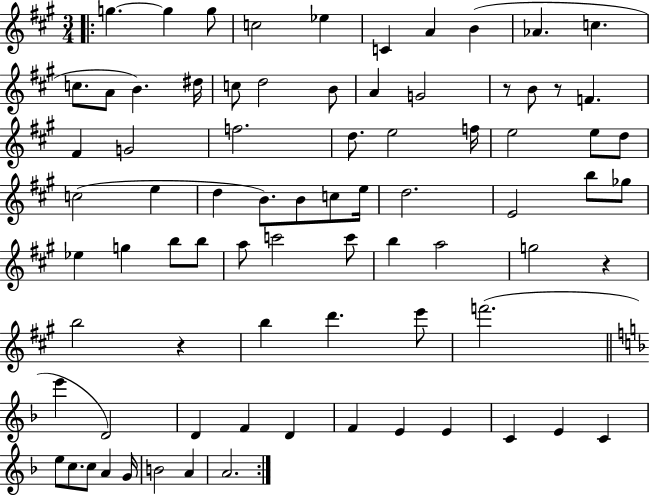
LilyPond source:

{
  \clef treble
  \numericTimeSignature
  \time 3/4
  \key a \major
  \repeat volta 2 { \bar ".|:" g''4.~ g''4 g''8 | c''2 ees''4 | c'4 a'4 b'4( | aes'4. c''4. | \break c''8. a'8 b'4.) dis''16 | c''8 d''2 b'8 | a'4 g'2 | r8 b'8 r8 f'4. | \break fis'4 g'2 | f''2. | d''8. e''2 f''16 | e''2 e''8 d''8 | \break c''2( e''4 | d''4 b'8.) b'8 c''8 e''16 | d''2. | e'2 b''8 ges''8 | \break ees''4 g''4 b''8 b''8 | a''8 c'''2 c'''8 | b''4 a''2 | g''2 r4 | \break b''2 r4 | b''4 d'''4. e'''8 | f'''2.( | \bar "||" \break \key f \major e'''4 d'2) | d'4 f'4 d'4 | f'4 e'4 e'4 | c'4 e'4 c'4 | \break e''8 c''8. c''8 a'4 g'16 | b'2 a'4 | a'2. | }
}